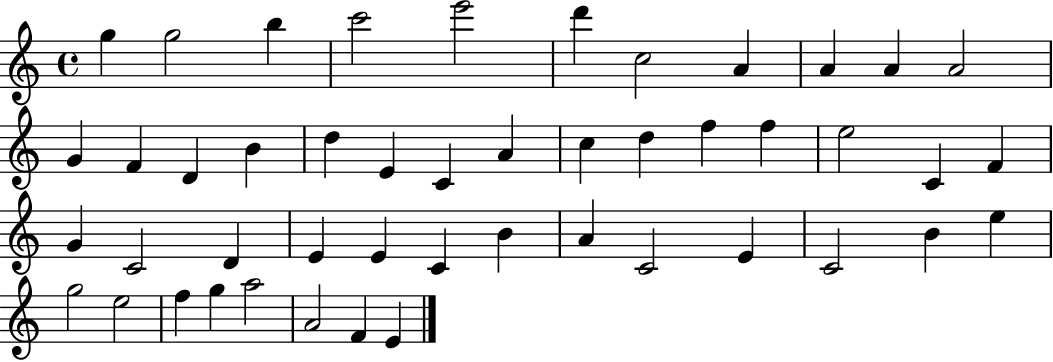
G5/q G5/h B5/q C6/h E6/h D6/q C5/h A4/q A4/q A4/q A4/h G4/q F4/q D4/q B4/q D5/q E4/q C4/q A4/q C5/q D5/q F5/q F5/q E5/h C4/q F4/q G4/q C4/h D4/q E4/q E4/q C4/q B4/q A4/q C4/h E4/q C4/h B4/q E5/q G5/h E5/h F5/q G5/q A5/h A4/h F4/q E4/q